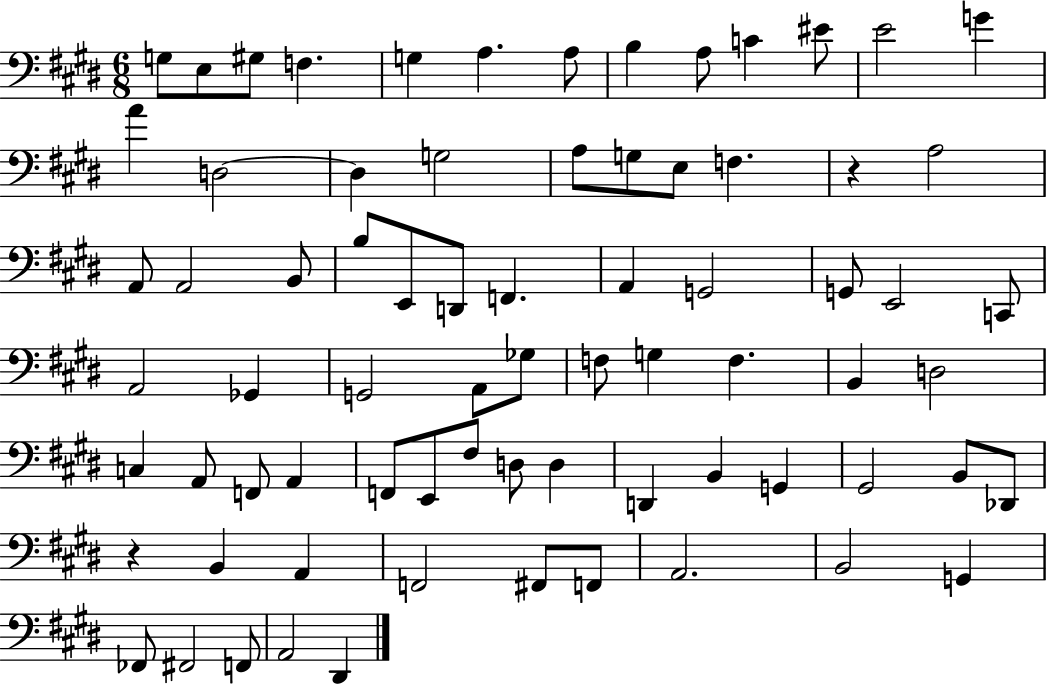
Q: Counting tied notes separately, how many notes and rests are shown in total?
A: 74